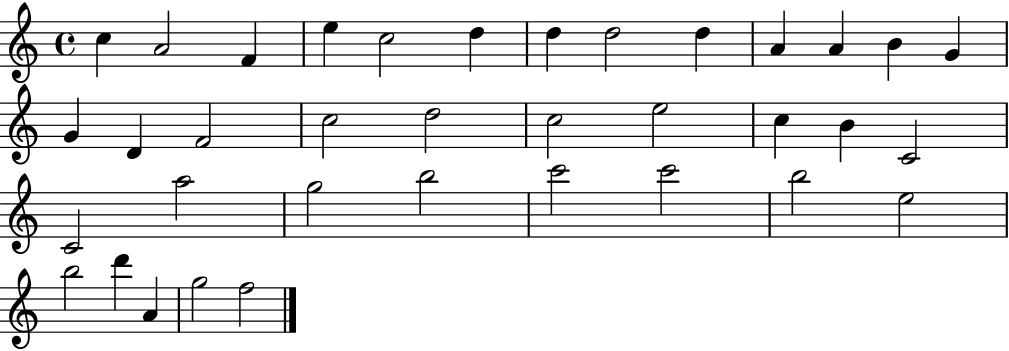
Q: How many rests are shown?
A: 0